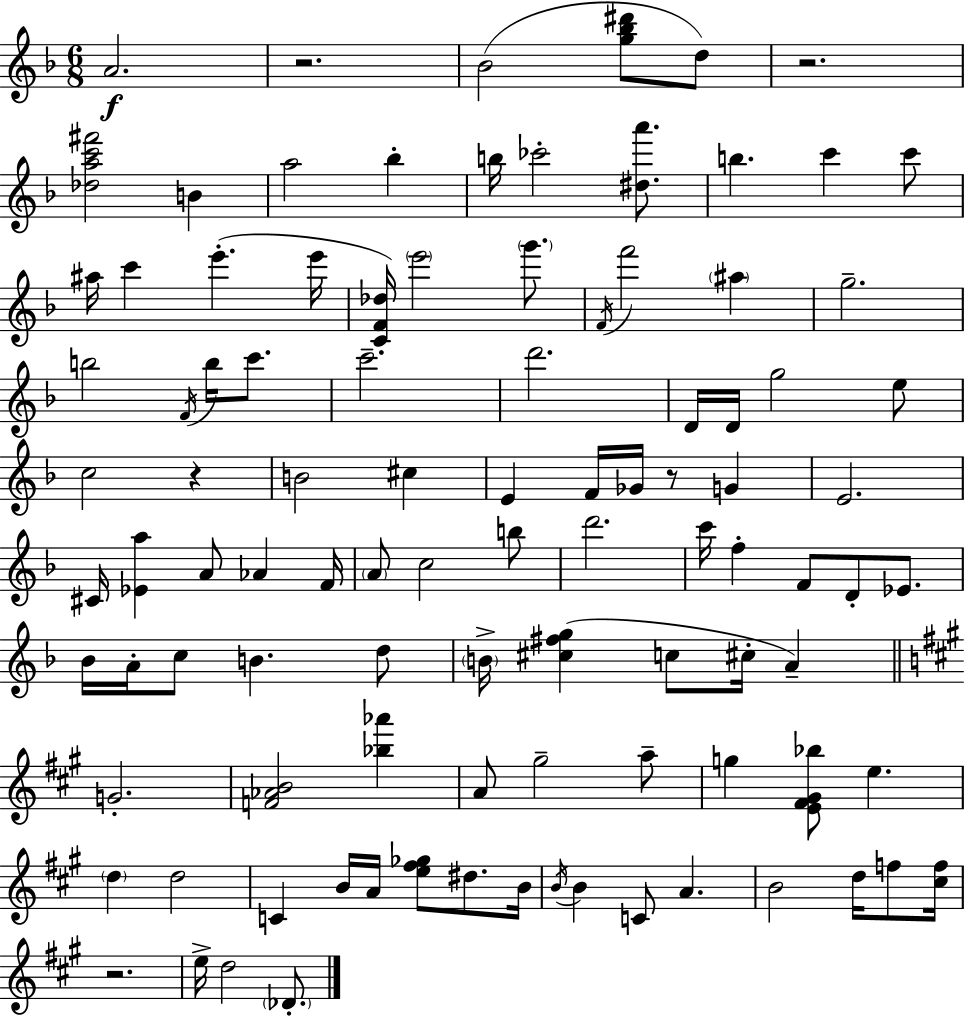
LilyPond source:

{
  \clef treble
  \numericTimeSignature
  \time 6/8
  \key f \major
  a'2.\f | r2. | bes'2( <g'' bes'' dis'''>8 d''8) | r2. | \break <des'' a'' c''' fis'''>2 b'4 | a''2 bes''4-. | b''16 ces'''2-. <dis'' a'''>8. | b''4. c'''4 c'''8 | \break ais''16 c'''4 e'''4.-.( e'''16 | <c' f' des''>16) \parenthesize e'''2 \parenthesize g'''8. | \acciaccatura { f'16 } f'''2 \parenthesize ais''4 | g''2.-- | \break b''2 \acciaccatura { f'16 } b''16 c'''8. | c'''2.-- | d'''2. | d'16 d'16 g''2 e''8 | \break c''2 r4 | b'2 cis''4 | e'4 f'16 ges'16 r8 g'4 | e'2. | \break cis'16 <ees' a''>4 a'8 aes'4 f'16 | \parenthesize a'8 c''2 b''8 | d'''2. | c'''16 f''4-. f'8 d'8-. ees'8. | \break bes'16 a'16-. c''8 b'4. d''8 | \parenthesize b'16-> <cis'' fis'' g''>4( c''8 cis''16-. a'4--) | \bar "||" \break \key a \major g'2.-. | <f' aes' b'>2 <bes'' aes'''>4 | a'8 gis''2-- a''8-- | g''4 <e' fis' gis' bes''>8 e''4. | \break \parenthesize d''4 d''2 | c'4 b'16 a'16 <e'' fis'' ges''>8 dis''8. b'16 | \acciaccatura { b'16 } b'4 c'8 a'4. | b'2 d''16 f''8 <cis'' f''>16 | \break r2. | e''16-> d''2 \parenthesize des'8.-. | \bar "|."
}